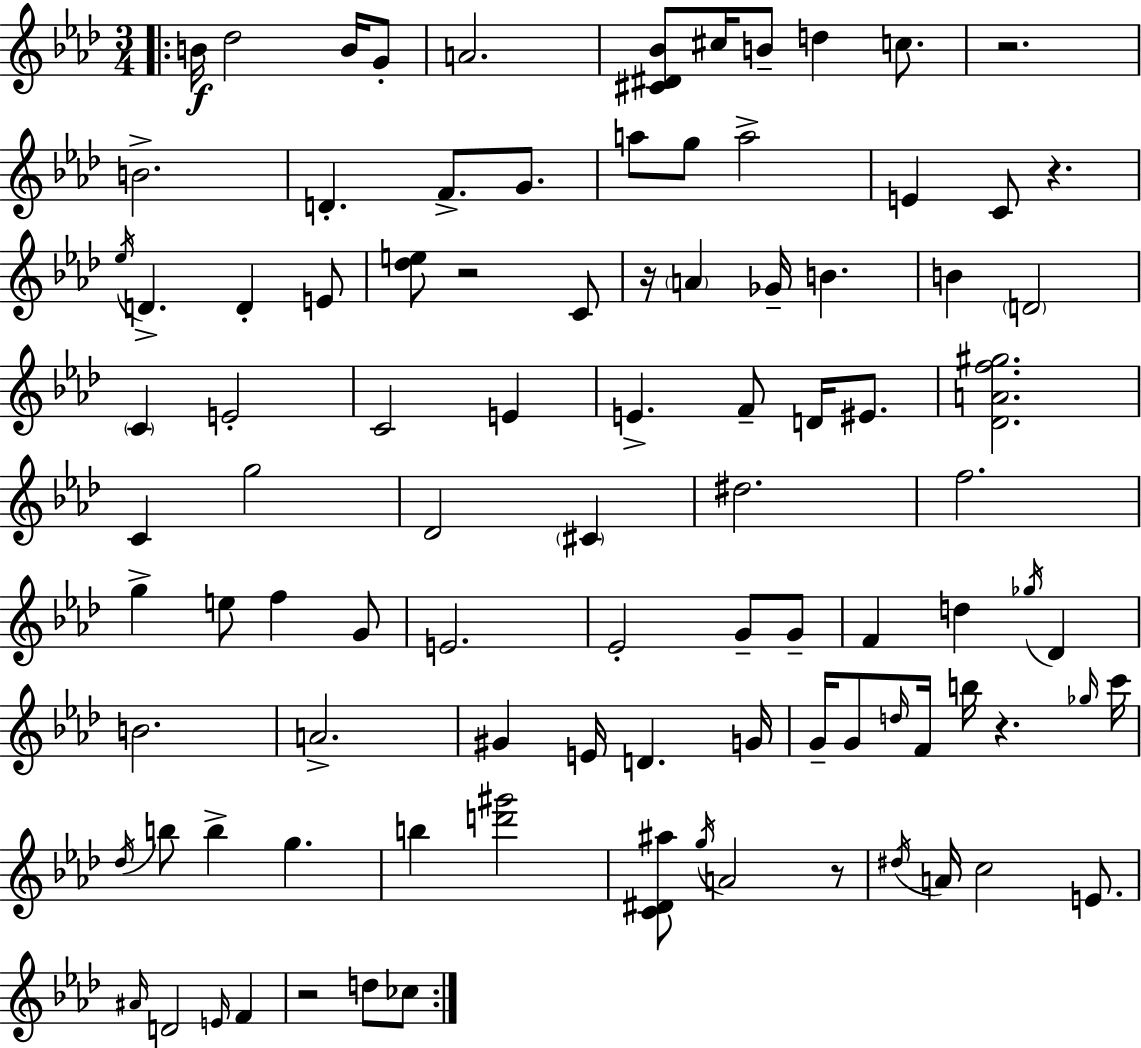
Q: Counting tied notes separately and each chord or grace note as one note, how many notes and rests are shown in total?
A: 96